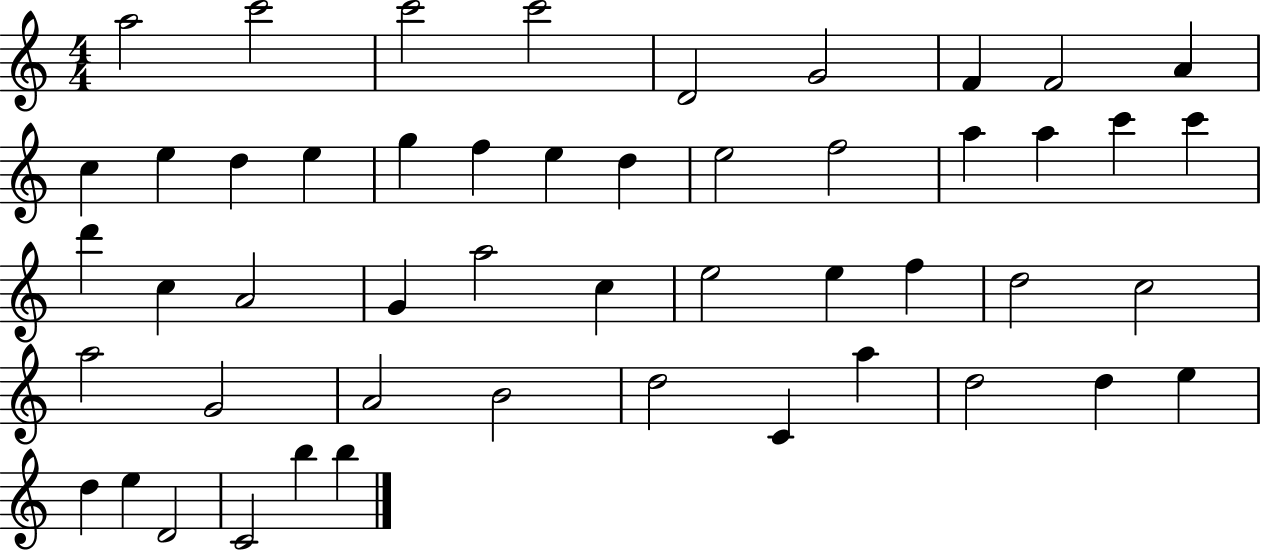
A5/h C6/h C6/h C6/h D4/h G4/h F4/q F4/h A4/q C5/q E5/q D5/q E5/q G5/q F5/q E5/q D5/q E5/h F5/h A5/q A5/q C6/q C6/q D6/q C5/q A4/h G4/q A5/h C5/q E5/h E5/q F5/q D5/h C5/h A5/h G4/h A4/h B4/h D5/h C4/q A5/q D5/h D5/q E5/q D5/q E5/q D4/h C4/h B5/q B5/q